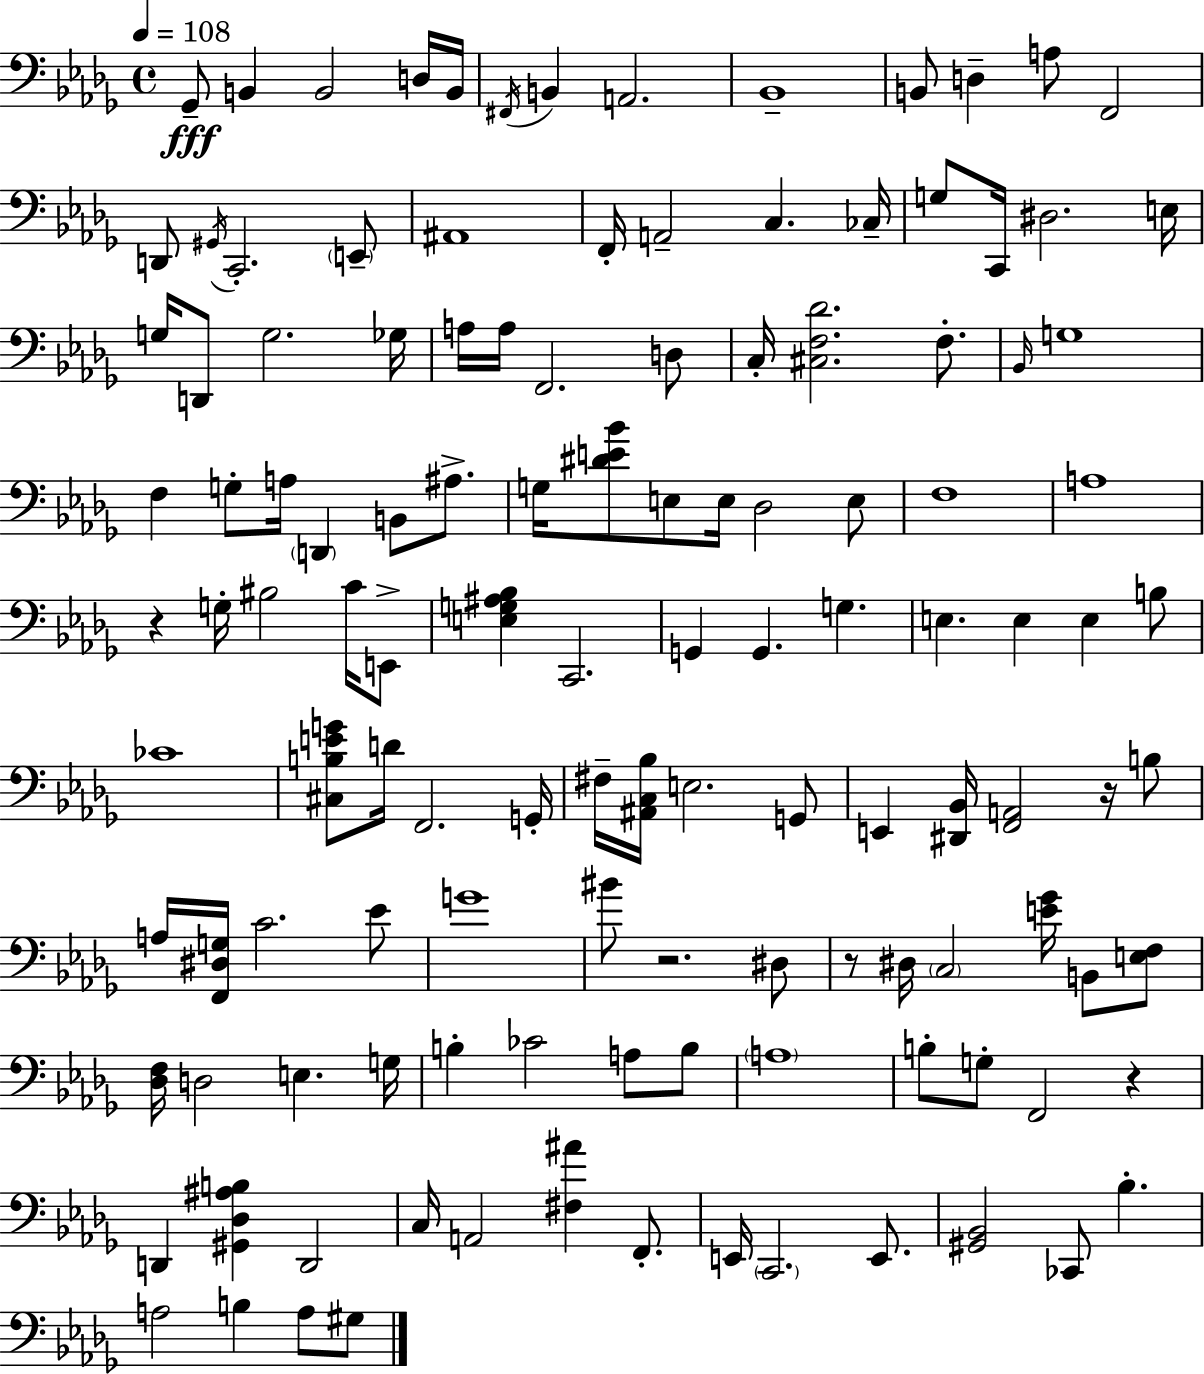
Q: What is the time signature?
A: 4/4